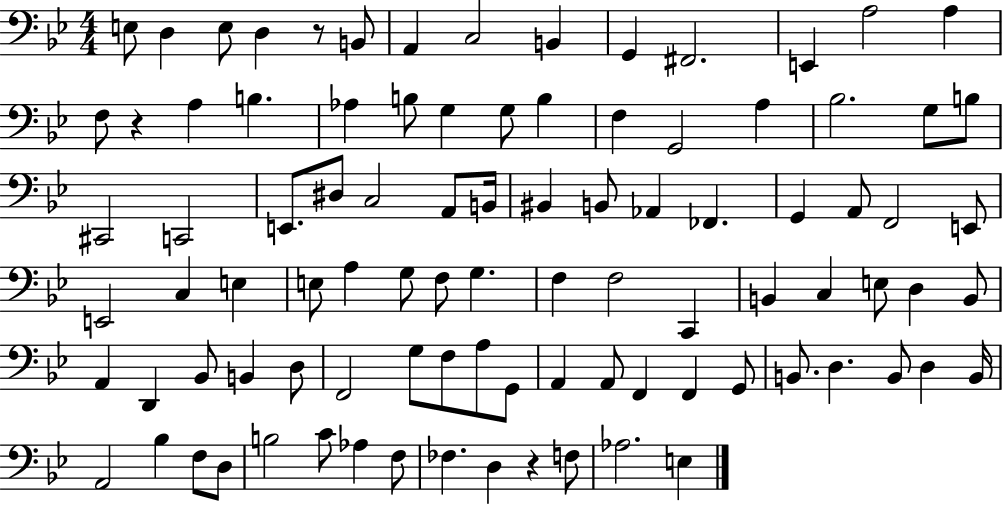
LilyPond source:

{
  \clef bass
  \numericTimeSignature
  \time 4/4
  \key bes \major
  e8 d4 e8 d4 r8 b,8 | a,4 c2 b,4 | g,4 fis,2. | e,4 a2 a4 | \break f8 r4 a4 b4. | aes4 b8 g4 g8 b4 | f4 g,2 a4 | bes2. g8 b8 | \break cis,2 c,2 | e,8. dis8 c2 a,8 b,16 | bis,4 b,8 aes,4 fes,4. | g,4 a,8 f,2 e,8 | \break e,2 c4 e4 | e8 a4 g8 f8 g4. | f4 f2 c,4 | b,4 c4 e8 d4 b,8 | \break a,4 d,4 bes,8 b,4 d8 | f,2 g8 f8 a8 g,8 | a,4 a,8 f,4 f,4 g,8 | b,8. d4. b,8 d4 b,16 | \break a,2 bes4 f8 d8 | b2 c'8 aes4 f8 | fes4. d4 r4 f8 | aes2. e4 | \break \bar "|."
}